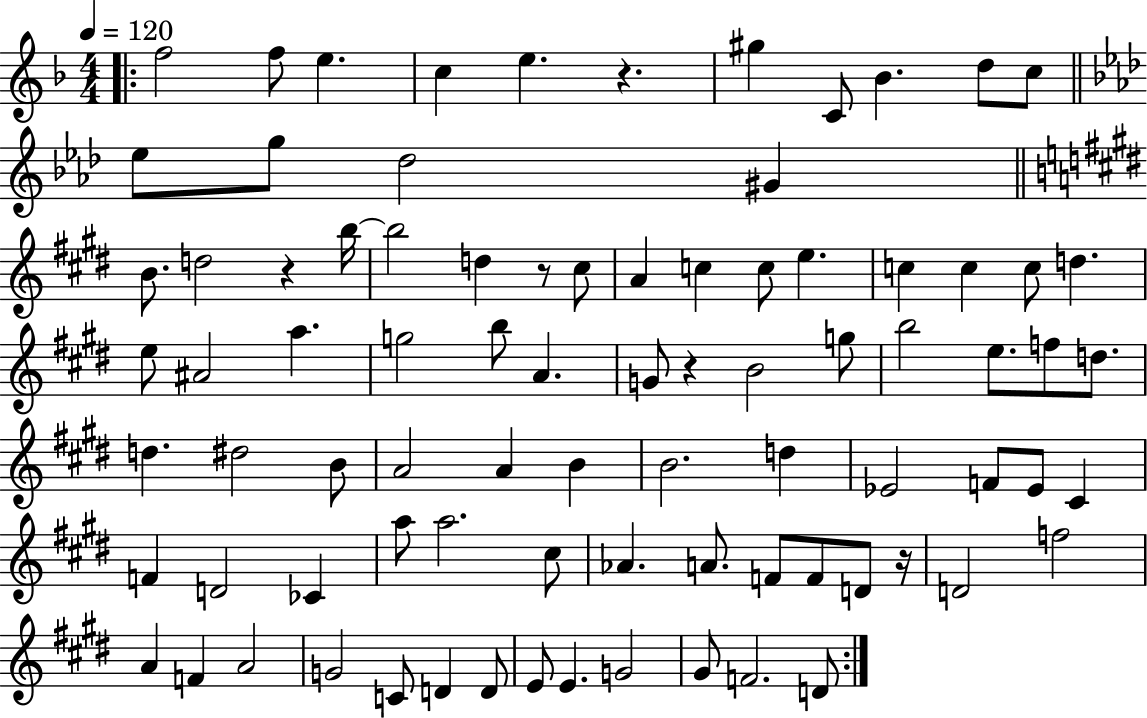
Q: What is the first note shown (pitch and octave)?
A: F5